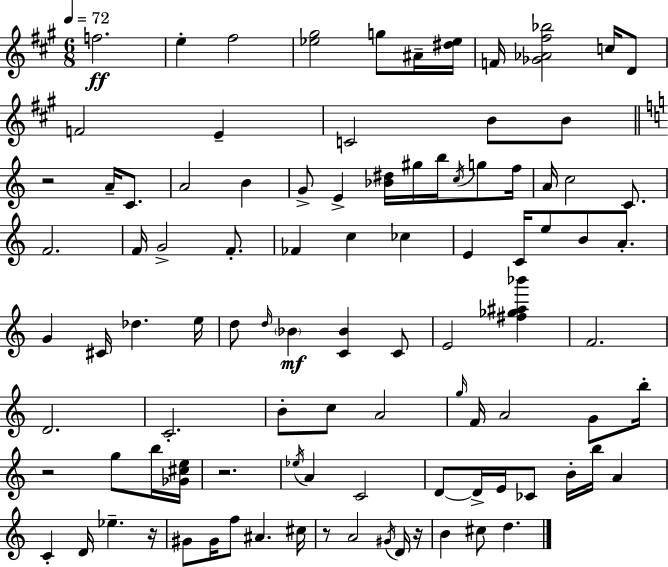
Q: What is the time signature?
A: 6/8